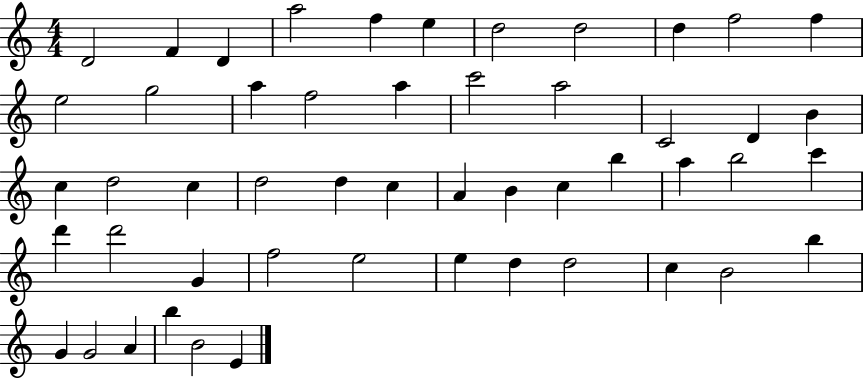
D4/h F4/q D4/q A5/h F5/q E5/q D5/h D5/h D5/q F5/h F5/q E5/h G5/h A5/q F5/h A5/q C6/h A5/h C4/h D4/q B4/q C5/q D5/h C5/q D5/h D5/q C5/q A4/q B4/q C5/q B5/q A5/q B5/h C6/q D6/q D6/h G4/q F5/h E5/h E5/q D5/q D5/h C5/q B4/h B5/q G4/q G4/h A4/q B5/q B4/h E4/q